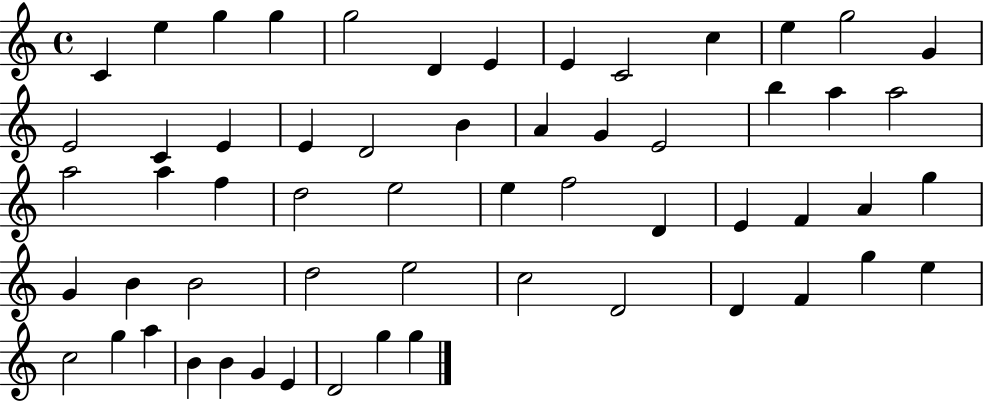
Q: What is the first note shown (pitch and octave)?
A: C4